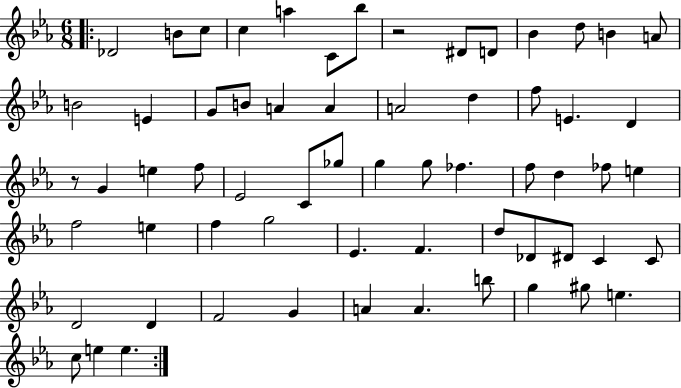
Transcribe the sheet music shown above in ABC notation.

X:1
T:
M:6/8
L:1/8
K:Eb
|: _D4 =B c | c2 =a2 C b | z4 ^D =D | B2 d =B2 =A |
=B4 =E2 | G =B =A2 =A2 | =A4 d2 | f =E3 D2 |
z G2 =e2 f | E4 C _g | g2 g _f3 | f d2 _f =e2 |
f4 =e2 | f2 g4 | E3 F3 | d _D ^D C2 C |
D4 D2 | F4 G2 | =A2 =A3 =b | g2 ^g =e3 |
c =e2 =e3 :|